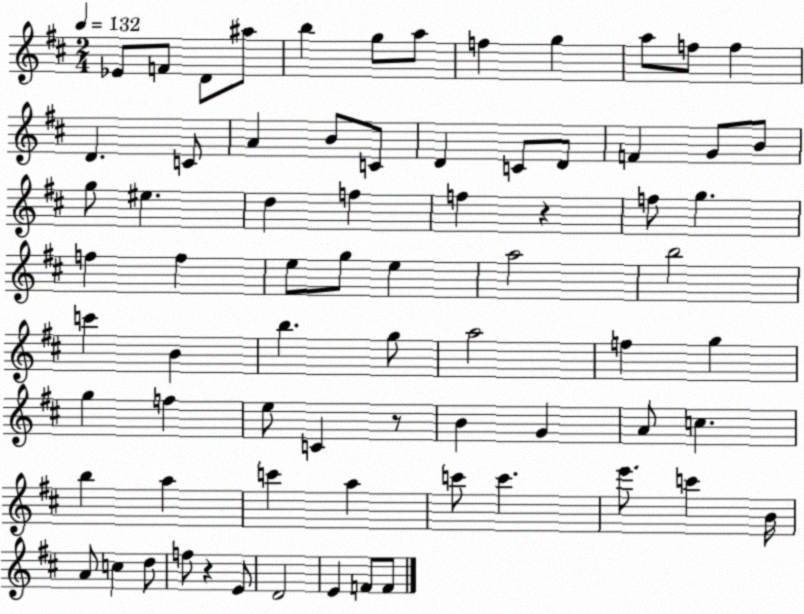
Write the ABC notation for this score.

X:1
T:
M:2/4
L:1/8
Q:1/4=132
K:D
_E =F D ^a | b2 g a | =f2 g2 | a =f =f2 |
D3 =C | A2 B =C | D2 =C D | =F2 G B |
g ^e3 | d2 =f2 | =f2 z2 | =f g3 |
=f2 =f2 | e g e2 | a4 | b4 |
=c'2 B2 | b3 g | a4 | =f2 g2 |
g2 =f2 | e =C2 z | B2 G2 | A =c3 |
b2 a2 | =c'2 a2 | =c' =c'3 | e'3/2 =c'2 B/2 |
A =c2 d | =f z2 E | D4 | E2 =F =F |]